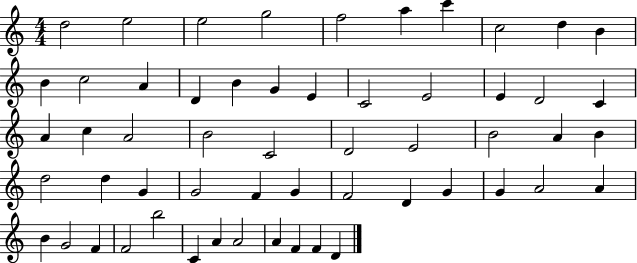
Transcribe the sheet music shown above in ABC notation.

X:1
T:
M:4/4
L:1/8
K:C
d4 e4 | e4 g4 | f4 a2 c'2 | c4 d2 B2 |
B2 c4 A2 | D2 B2 G2 E2 | C4 E4 | E2 D4 C2 |
A2 c2 A4 | B4 C4 | D4 E4 | B4 A2 B2 |
d4 d2 G2 | G4 F2 G2 | F4 D2 G2 | G2 A4 A2 |
B2 G4 F2 | F4 b4 | C2 A2 A4 | A2 F2 F2 D2 |]